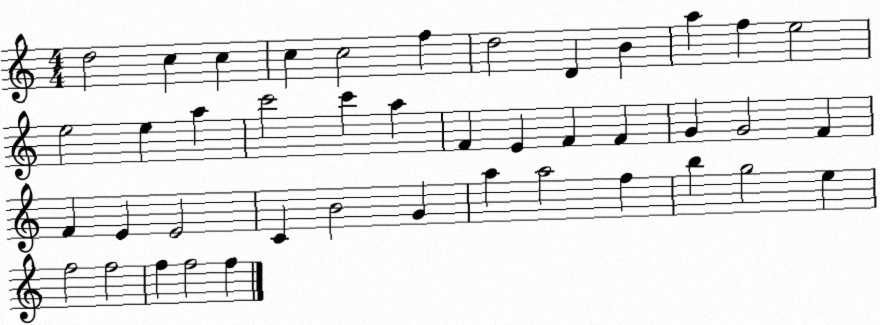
X:1
T:
M:4/4
L:1/8
K:C
d4 c2 c2 | c2 c4 f2 | d4 D2 B2 | a2 f2 e4 |
e4 e2 a2 | c'4 c'2 a2 | F2 E2 F2 F2 | G2 G4 F2 |
F2 E2 E4 | C2 B4 G2 | a2 a4 f2 | b2 g4 e2 |
f4 f4 | f2 f4 f2 |]